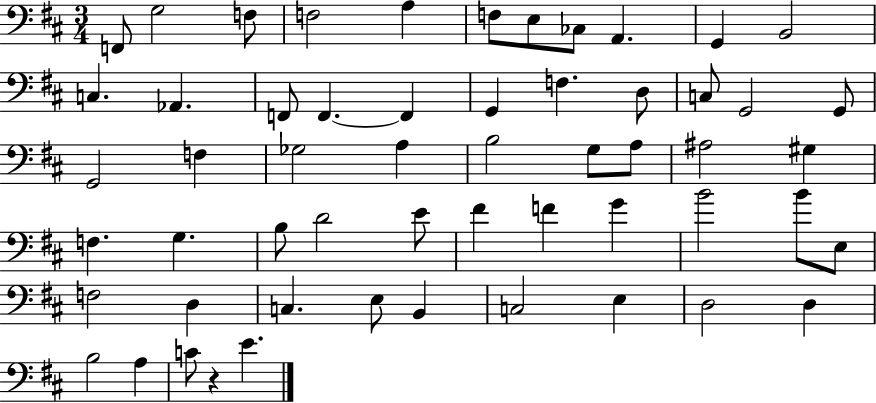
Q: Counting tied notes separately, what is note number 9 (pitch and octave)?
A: A2